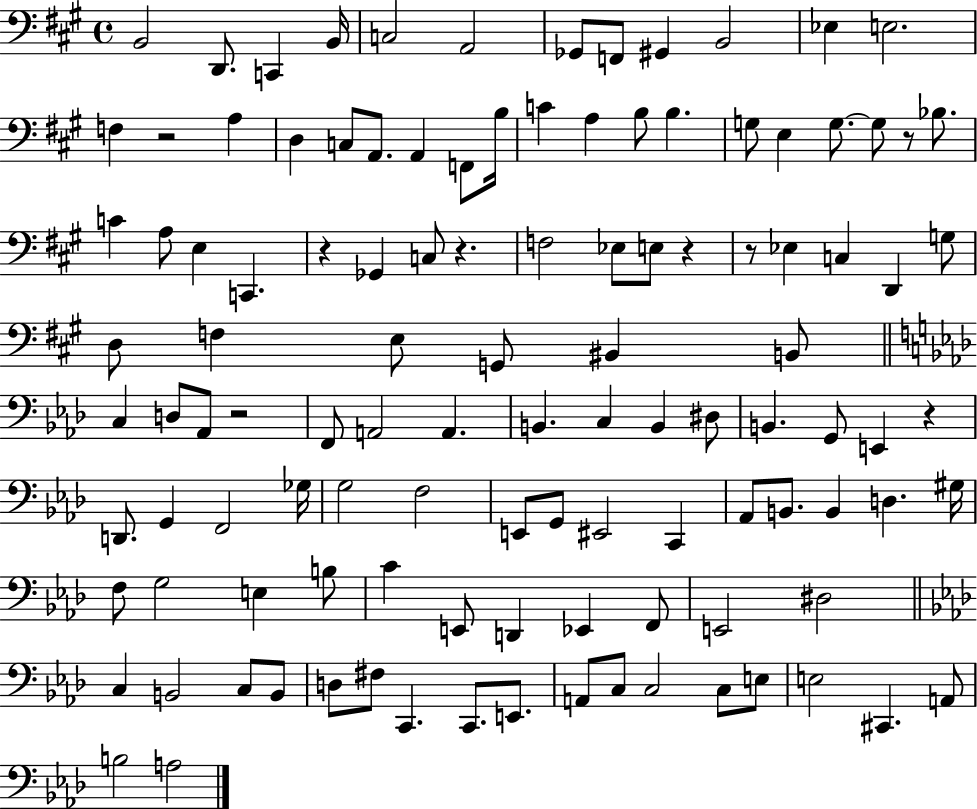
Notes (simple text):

B2/h D2/e. C2/q B2/s C3/h A2/h Gb2/e F2/e G#2/q B2/h Eb3/q E3/h. F3/q R/h A3/q D3/q C3/e A2/e. A2/q F2/e B3/s C4/q A3/q B3/e B3/q. G3/e E3/q G3/e. G3/e R/e Bb3/e. C4/q A3/e E3/q C2/q. R/q Gb2/q C3/e R/q. F3/h Eb3/e E3/e R/q R/e Eb3/q C3/q D2/q G3/e D3/e F3/q E3/e G2/e B#2/q B2/e C3/q D3/e Ab2/e R/h F2/e A2/h A2/q. B2/q. C3/q B2/q D#3/e B2/q. G2/e E2/q R/q D2/e. G2/q F2/h Gb3/s G3/h F3/h E2/e G2/e E#2/h C2/q Ab2/e B2/e. B2/q D3/q. G#3/s F3/e G3/h E3/q B3/e C4/q E2/e D2/q Eb2/q F2/e E2/h D#3/h C3/q B2/h C3/e B2/e D3/e F#3/e C2/q. C2/e. E2/e. A2/e C3/e C3/h C3/e E3/e E3/h C#2/q. A2/e B3/h A3/h